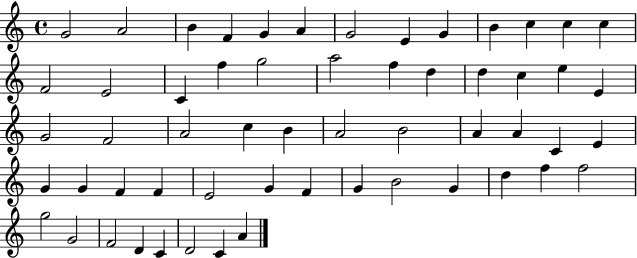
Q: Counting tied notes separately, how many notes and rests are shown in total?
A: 57